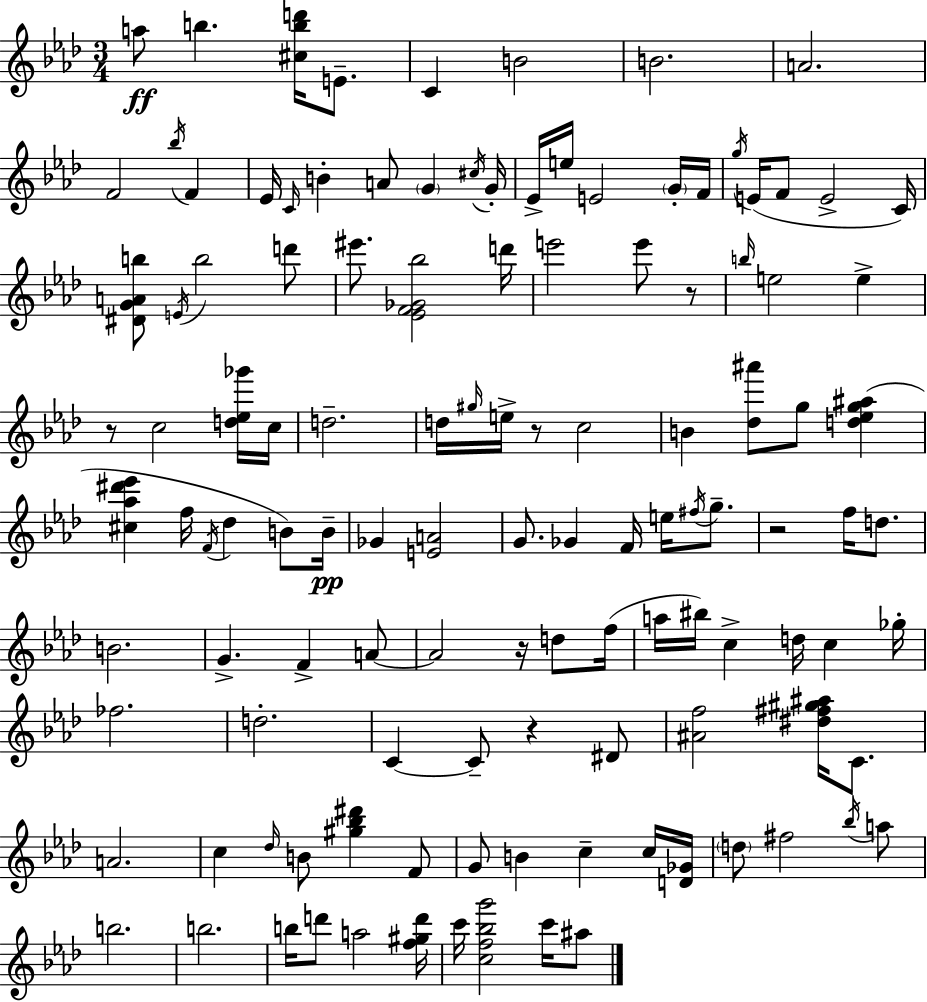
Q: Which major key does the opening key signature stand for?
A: Ab major